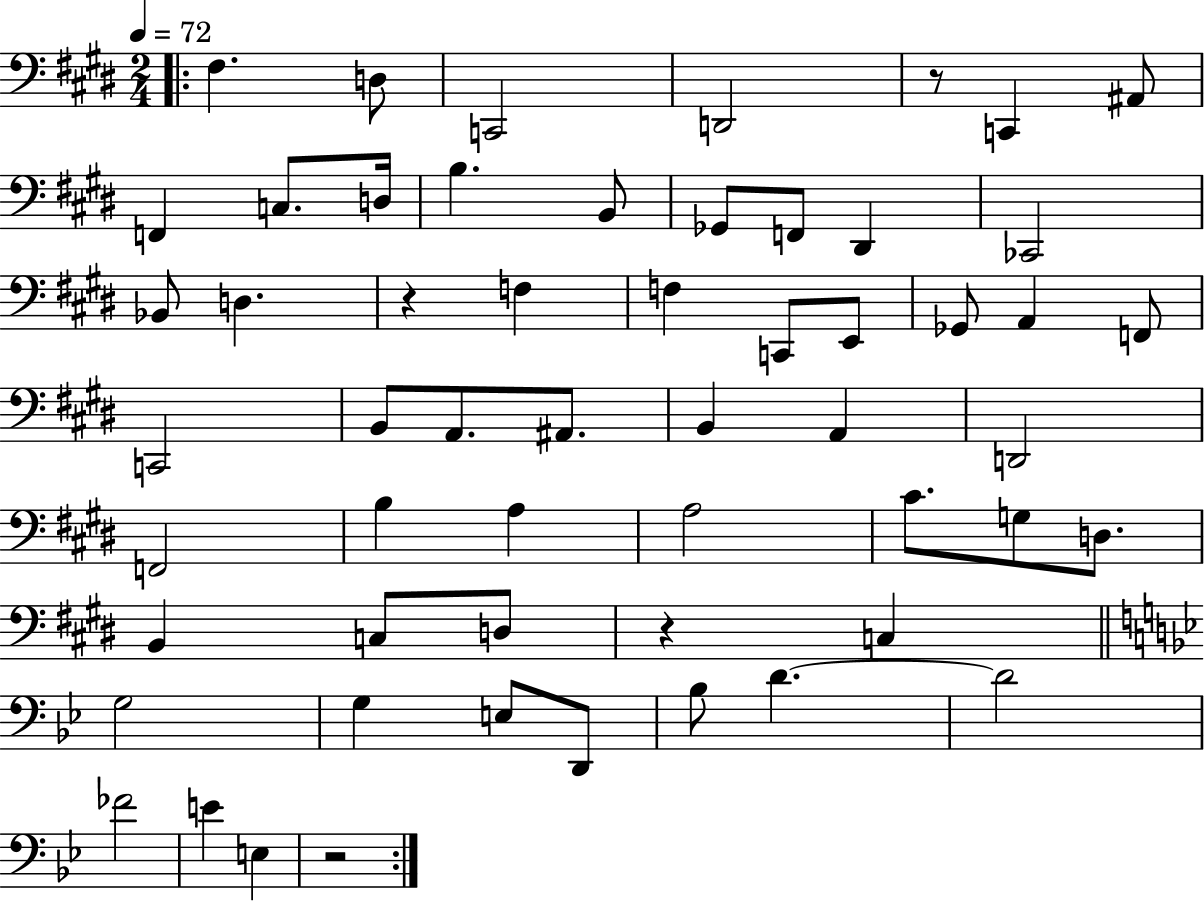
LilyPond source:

{
  \clef bass
  \numericTimeSignature
  \time 2/4
  \key e \major
  \tempo 4 = 72
  \repeat volta 2 { \bar ".|:" fis4. d8 | c,2 | d,2 | r8 c,4 ais,8 | \break f,4 c8. d16 | b4. b,8 | ges,8 f,8 dis,4 | ces,2 | \break bes,8 d4. | r4 f4 | f4 c,8 e,8 | ges,8 a,4 f,8 | \break c,2 | b,8 a,8. ais,8. | b,4 a,4 | d,2 | \break f,2 | b4 a4 | a2 | cis'8. g8 d8. | \break b,4 c8 d8 | r4 c4 | \bar "||" \break \key g \minor g2 | g4 e8 d,8 | bes8 d'4.~ | d'2 | \break fes'2 | e'4 e4 | r2 | }
}